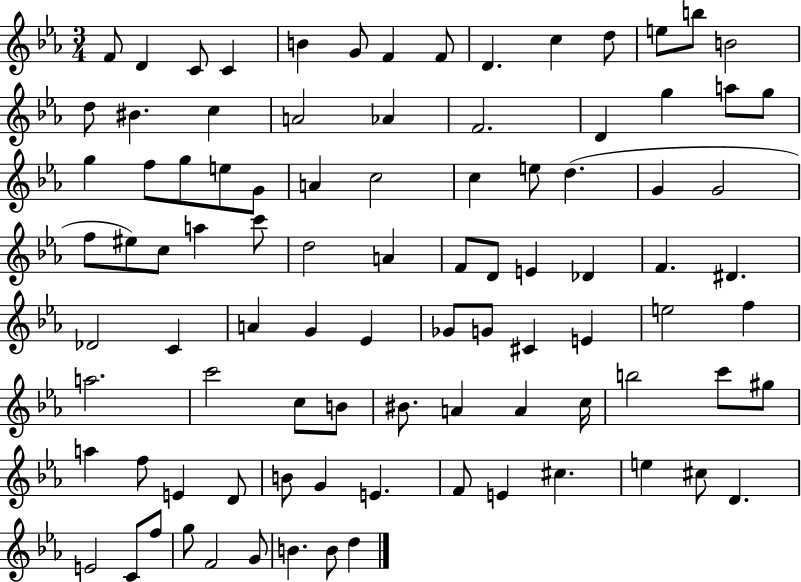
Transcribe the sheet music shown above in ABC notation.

X:1
T:
M:3/4
L:1/8
K:Eb
F D2 C C2 | =B2 G F2 F | D3 c2 d | =e =b =B4 |
d ^B3 c2 | =A4 _A2 | F6 | D2 g2 =a g |
g2 f g =e G | =A2 c4 | c2 =e (d3 | G2 G4 |
f ^e) c =a2 c' | d4 =A2 | F D =E2 _D2 | F3 ^D3 |
_D4 C2 | =A2 G2 E2 | _G =G ^C2 =E2 | =e4 f2 |
=a6 | c'4 c =B | ^B3/2 =A2 =A2 c/2 | =b4 c' ^g |
=a2 f =E2 D | =B G2 =E3 | F =E2 ^c3 | =e2 ^c D3 |
=E4 C f | g F4 G | =B3 =B d2 |]